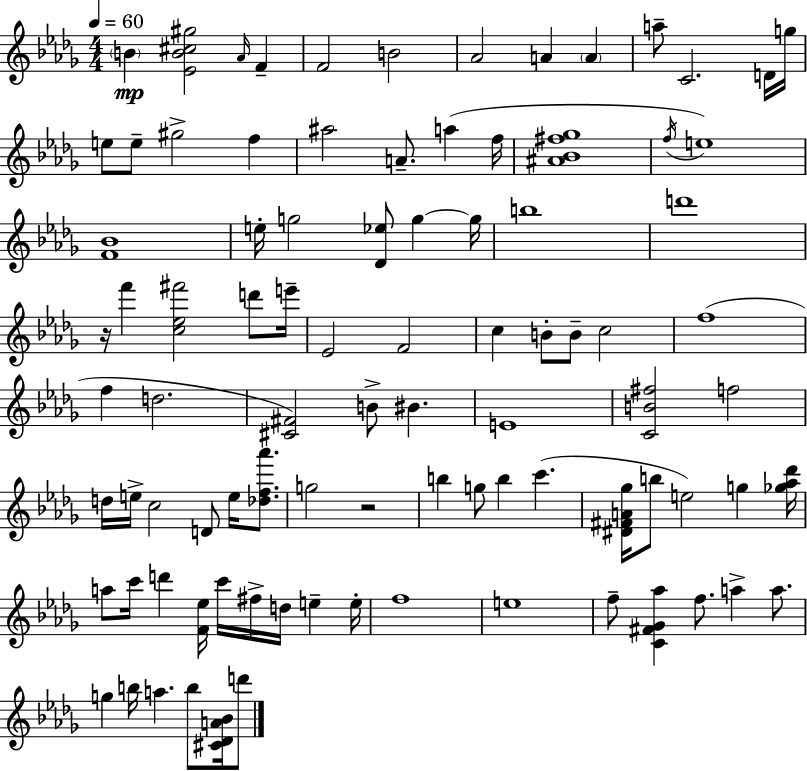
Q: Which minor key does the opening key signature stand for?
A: Bb minor